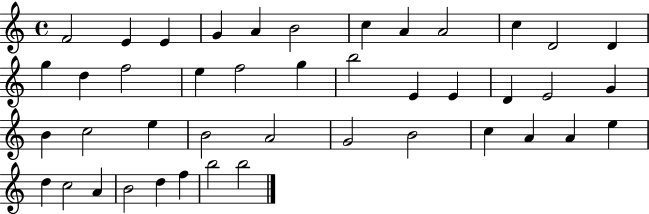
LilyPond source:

{
  \clef treble
  \time 4/4
  \defaultTimeSignature
  \key c \major
  f'2 e'4 e'4 | g'4 a'4 b'2 | c''4 a'4 a'2 | c''4 d'2 d'4 | \break g''4 d''4 f''2 | e''4 f''2 g''4 | b''2 e'4 e'4 | d'4 e'2 g'4 | \break b'4 c''2 e''4 | b'2 a'2 | g'2 b'2 | c''4 a'4 a'4 e''4 | \break d''4 c''2 a'4 | b'2 d''4 f''4 | b''2 b''2 | \bar "|."
}